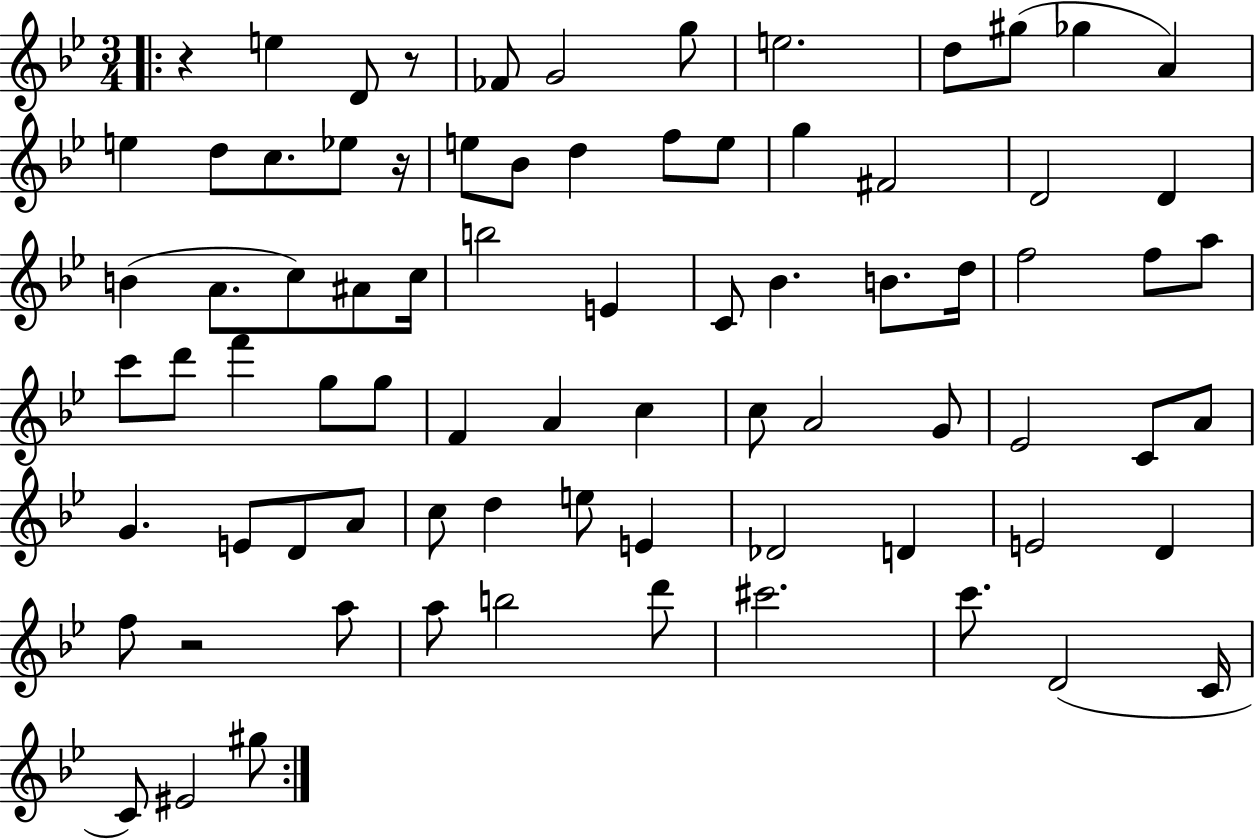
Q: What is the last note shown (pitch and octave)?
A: G#5